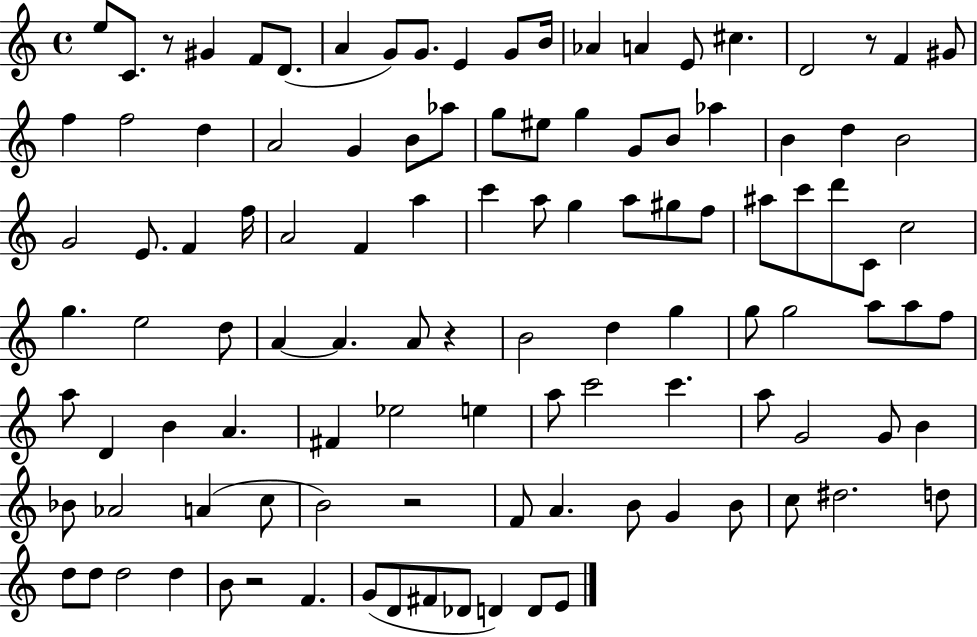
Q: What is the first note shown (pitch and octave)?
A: E5